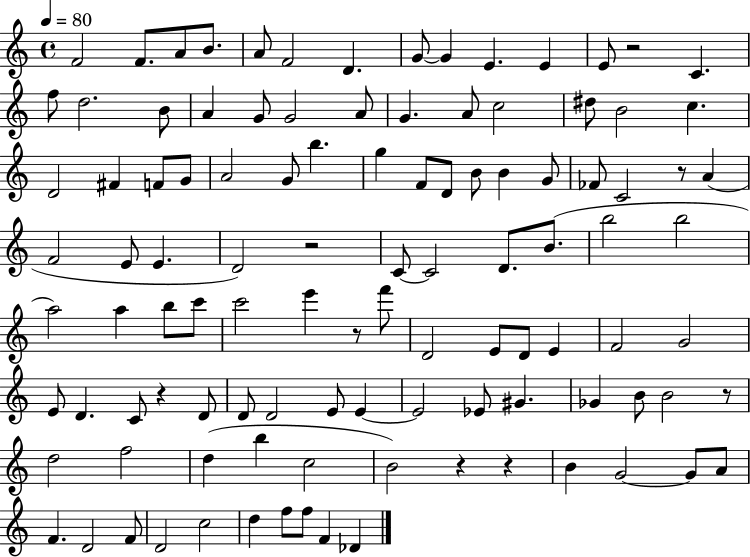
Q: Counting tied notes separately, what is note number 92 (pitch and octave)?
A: F4